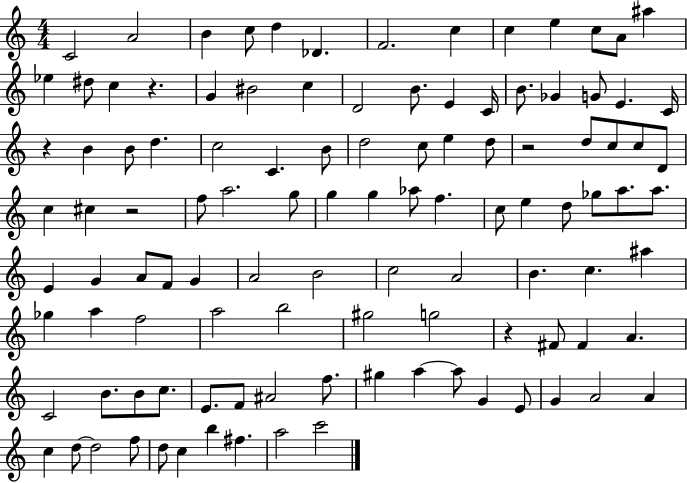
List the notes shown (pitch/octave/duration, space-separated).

C4/h A4/h B4/q C5/e D5/q Db4/q. F4/h. C5/q C5/q E5/q C5/e A4/e A#5/q Eb5/q D#5/e C5/q R/q. G4/q B#4/h C5/q D4/h B4/e. E4/q C4/s B4/e. Gb4/q G4/e E4/q. C4/s R/q B4/q B4/e D5/q. C5/h C4/q. B4/e D5/h C5/e E5/q D5/e R/h D5/e C5/e C5/e D4/e C5/q C#5/q R/h F5/e A5/h. G5/e G5/q G5/q Ab5/e F5/q. C5/e E5/q D5/e Gb5/e A5/e. A5/e. E4/q G4/q A4/e F4/e G4/q A4/h B4/h C5/h A4/h B4/q. C5/q. A#5/q Gb5/q A5/q F5/h A5/h B5/h G#5/h G5/h R/q F#4/e F#4/q A4/q. C4/h B4/e. B4/e C5/e. E4/e. F4/e A#4/h F5/e. G#5/q A5/q A5/e G4/q E4/e G4/q A4/h A4/q C5/q D5/e D5/h F5/e D5/e C5/q B5/q F#5/q. A5/h C6/h